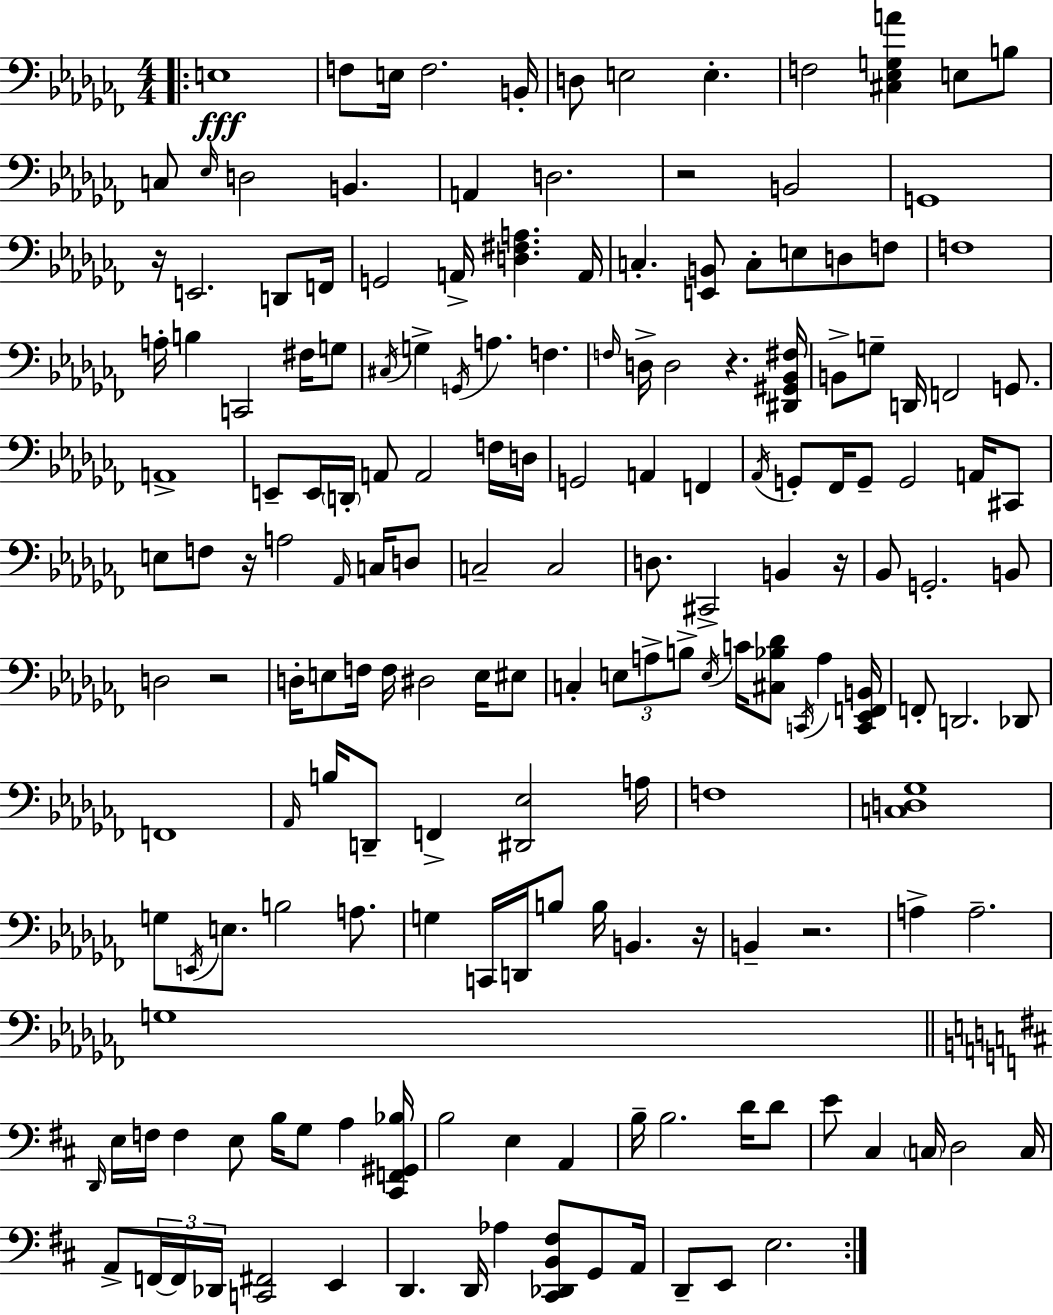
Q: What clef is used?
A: bass